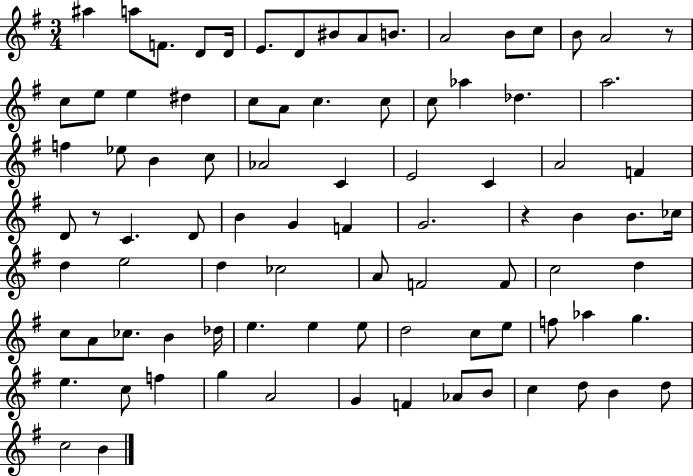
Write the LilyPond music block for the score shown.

{
  \clef treble
  \numericTimeSignature
  \time 3/4
  \key g \major
  ais''4 a''8 f'8. d'8 d'16 | e'8. d'8 bis'8 a'8 b'8. | a'2 b'8 c''8 | b'8 a'2 r8 | \break c''8 e''8 e''4 dis''4 | c''8 a'8 c''4. c''8 | c''8 aes''4 des''4. | a''2. | \break f''4 ees''8 b'4 c''8 | aes'2 c'4 | e'2 c'4 | a'2 f'4 | \break d'8 r8 c'4. d'8 | b'4 g'4 f'4 | g'2. | r4 b'4 b'8. ces''16 | \break d''4 e''2 | d''4 ces''2 | a'8 f'2 f'8 | c''2 d''4 | \break c''8 a'8 ces''8. b'4 des''16 | e''4. e''4 e''8 | d''2 c''8 e''8 | f''8 aes''4 g''4. | \break e''4. c''8 f''4 | g''4 a'2 | g'4 f'4 aes'8 b'8 | c''4 d''8 b'4 d''8 | \break c''2 b'4 | \bar "|."
}